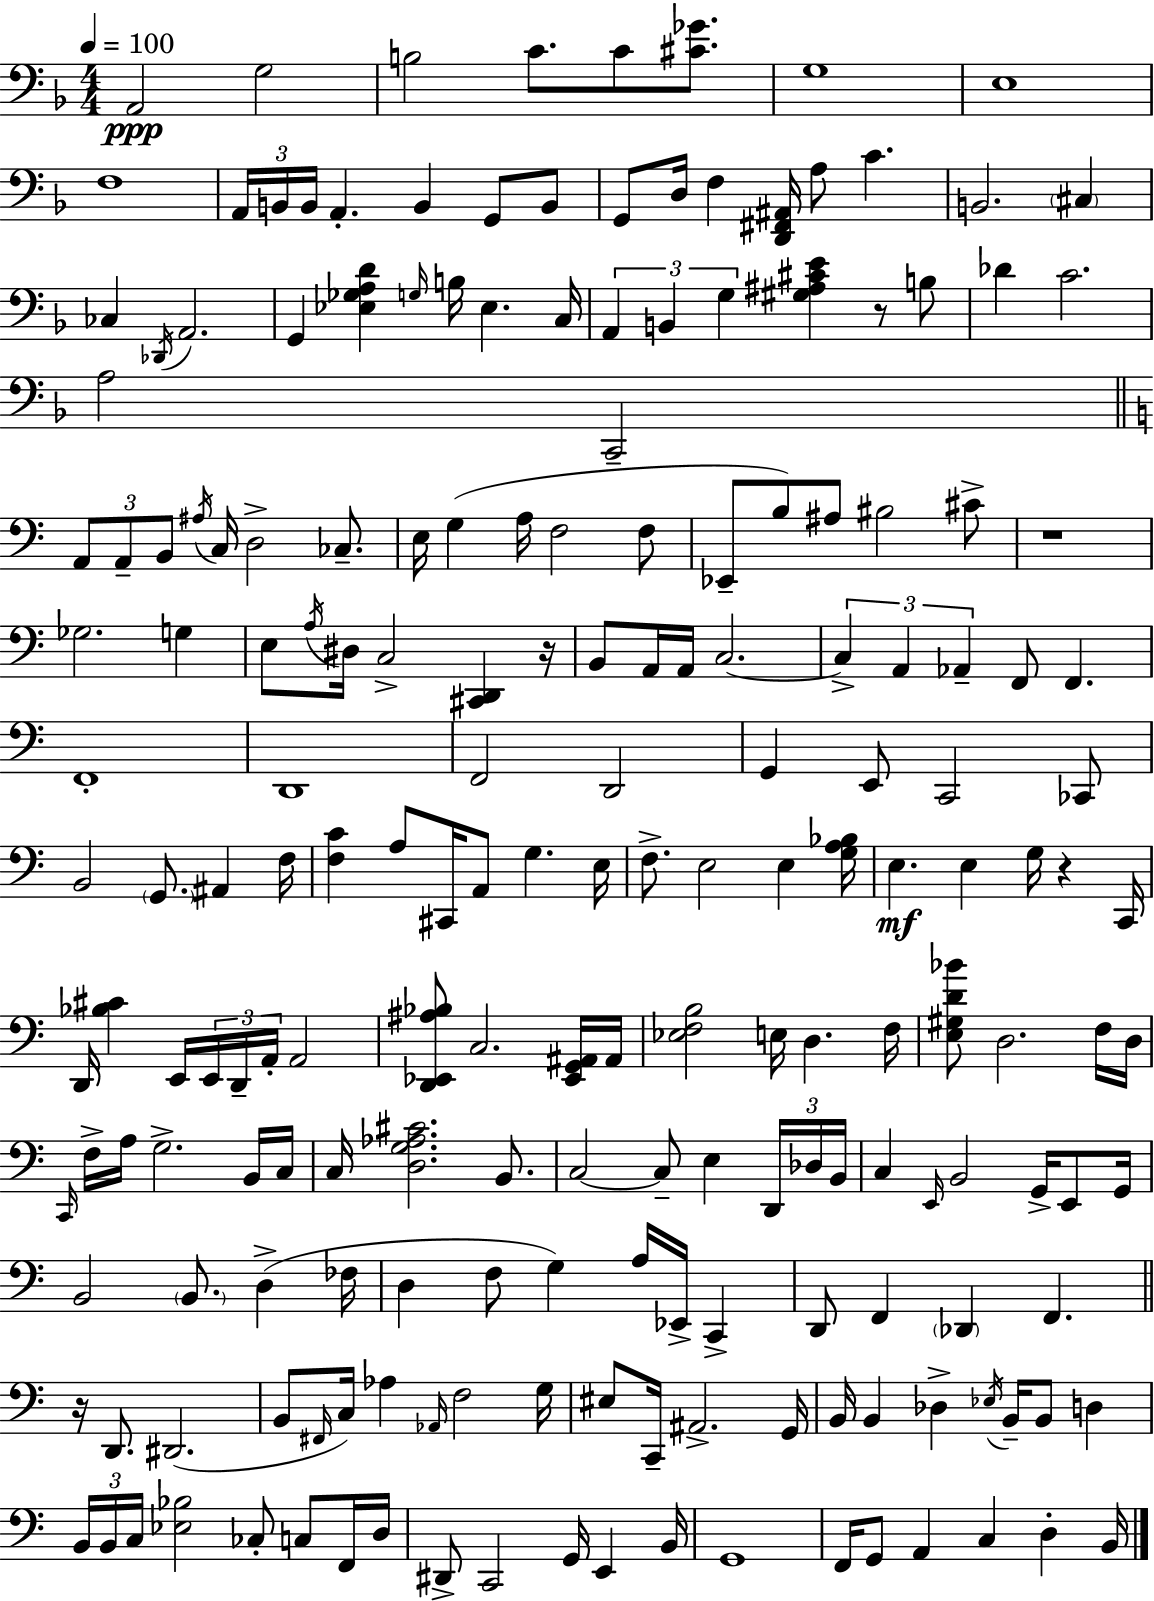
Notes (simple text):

A2/h G3/h B3/h C4/e. C4/e [C#4,Gb4]/e. G3/w E3/w F3/w 3(A2/s B2/s B2/s) A2/q. B2/q G2/e B2/e G2/e D3/s F3/q [D2,F#2,A#2]/s A3/e C4/q. B2/h. C#3/q Cb3/q {Db2/s} A2/h. G2/q [Eb3,Gb3,A3,D4]/q {G3/s} B3/s Eb3/q. C3/s 3(A2/q B2/q G3/q) [G#3,A#3,C#4,E4]/q R/e B3/e Db4/q C4/h. A3/h C2/h 3(A2/e A2/e B2/e) {A#3/s} C3/s D3/h Cb3/e. E3/s G3/q A3/s F3/h F3/e Eb2/e B3/e A#3/e B#3/h C#4/e R/w Gb3/h. G3/q E3/e {A3/s} D#3/s C3/h [C#2,D2]/q R/s B2/e A2/s A2/s C3/h. 3(C3/q A2/q Ab2/q) F2/e F2/q. F2/w D2/w F2/h D2/h G2/q E2/e C2/h Cb2/e B2/h G2/e. A#2/q F3/s [F3,C4]/q A3/e C#2/s A2/e G3/q. E3/s F3/e. E3/h E3/q [G3,A3,Bb3]/s E3/q. E3/q G3/s R/q C2/s D2/s [Bb3,C#4]/q E2/s 3(E2/s D2/s A2/s) A2/h [D2,Eb2,A#3,Bb3]/e C3/h. [Eb2,G2,A#2]/s A#2/s [Eb3,F3,B3]/h E3/s D3/q. F3/s [E3,G#3,D4,Bb4]/e D3/h. F3/s D3/s {C2/s} F3/s A3/s G3/h. B2/s C3/s C3/s [D3,G3,Ab3,C#4]/h. B2/e. C3/h C3/e E3/q 3(D2/s Db3/s B2/s) C3/q {E2/s} B2/h G2/s E2/e G2/s B2/h B2/e. D3/q Fb3/s D3/q F3/e G3/q A3/s Eb2/s C2/q D2/e F2/q Db2/q F2/q. R/s D2/e. D#2/h. B2/e {F#2/s} C3/s Ab3/q {Ab2/s} F3/h G3/s E#3/e C2/s A#2/h. G2/s B2/s B2/q Db3/q {Eb3/s} B2/s B2/e D3/q 3(B2/s B2/s C3/s) [Eb3,Bb3]/h Cb3/e C3/e F2/s D3/s D#2/e C2/h G2/s E2/q B2/s G2/w F2/s G2/e A2/q C3/q D3/q B2/s